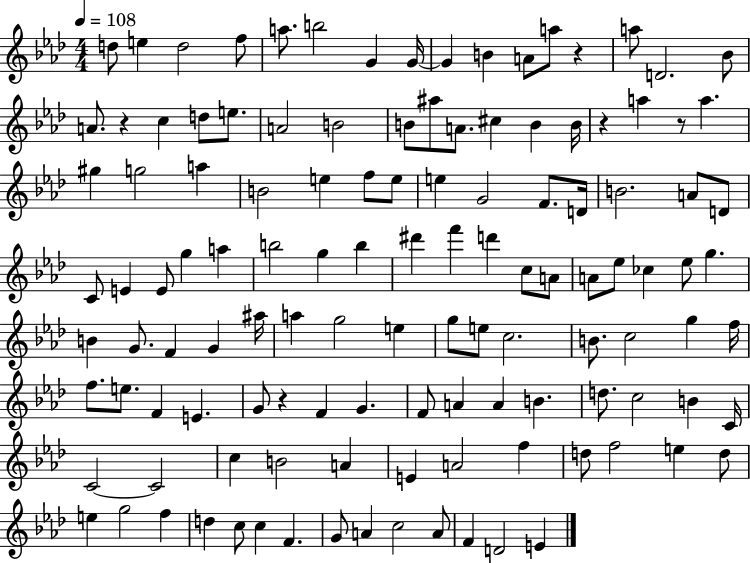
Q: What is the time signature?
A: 4/4